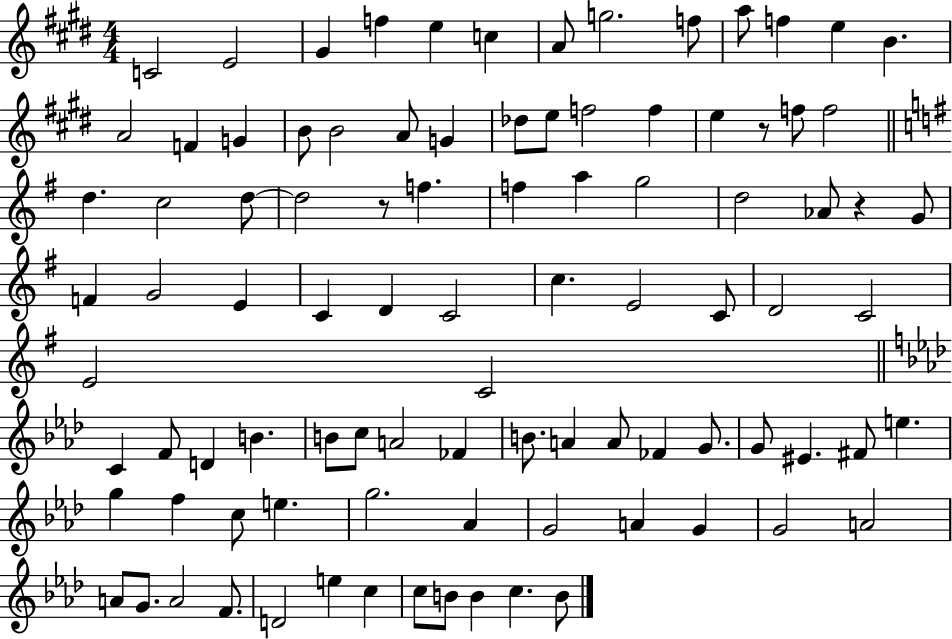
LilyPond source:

{
  \clef treble
  \numericTimeSignature
  \time 4/4
  \key e \major
  c'2 e'2 | gis'4 f''4 e''4 c''4 | a'8 g''2. f''8 | a''8 f''4 e''4 b'4. | \break a'2 f'4 g'4 | b'8 b'2 a'8 g'4 | des''8 e''8 f''2 f''4 | e''4 r8 f''8 f''2 | \break \bar "||" \break \key e \minor d''4. c''2 d''8~ | d''2 r8 f''4. | f''4 a''4 g''2 | d''2 aes'8 r4 g'8 | \break f'4 g'2 e'4 | c'4 d'4 c'2 | c''4. e'2 c'8 | d'2 c'2 | \break e'2 c'2 | \bar "||" \break \key f \minor c'4 f'8 d'4 b'4. | b'8 c''8 a'2 fes'4 | b'8. a'4 a'8 fes'4 g'8. | g'8 eis'4. fis'8 e''4. | \break g''4 f''4 c''8 e''4. | g''2. aes'4 | g'2 a'4 g'4 | g'2 a'2 | \break a'8 g'8. a'2 f'8. | d'2 e''4 c''4 | c''8 b'8 b'4 c''4. b'8 | \bar "|."
}